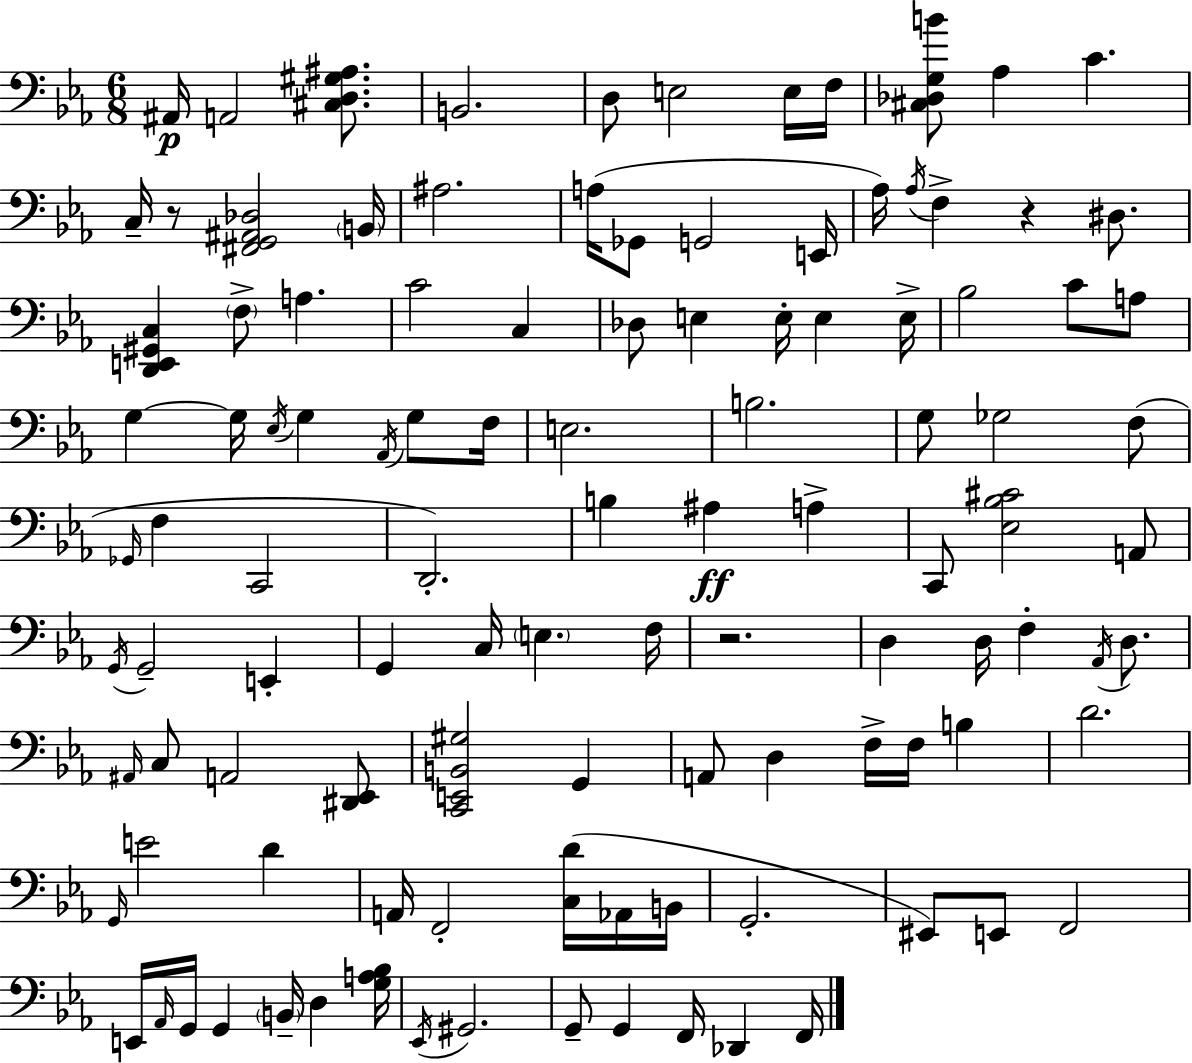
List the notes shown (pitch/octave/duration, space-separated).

A#2/s A2/h [C#3,D3,G#3,A#3]/e. B2/h. D3/e E3/h E3/s F3/s [C#3,Db3,G3,B4]/e Ab3/q C4/q. C3/s R/e [F#2,G2,A#2,Db3]/h B2/s A#3/h. A3/s Gb2/e G2/h E2/s Ab3/s {Ab3/s} F3/q R/q D#3/e. [D2,E2,G#2,C3]/q F3/e A3/q. C4/h C3/q Db3/e E3/q E3/s E3/q E3/s Bb3/h C4/e A3/e G3/q G3/s {Eb3/s} G3/q {Ab2/s} G3/e F3/s E3/h. B3/h. G3/e Gb3/h F3/e {Gb2/s} F3/q C2/h D2/h. B3/q A#3/q A3/q C2/e [Eb3,Bb3,C#4]/h A2/e {G2/s} G2/h E2/q G2/q C3/s E3/q. F3/s R/h. D3/q D3/s F3/q {Ab2/s} D3/e. {A#2/s} C3/e A2/h [D#2,Eb2]/e [C2,E2,B2,G#3]/h G2/q A2/e D3/q F3/s F3/s B3/q D4/h. {G2/s} E4/h D4/q A2/s F2/h [C3,D4]/s Ab2/s B2/s G2/h. E#2/e E2/e F2/h E2/s {Ab2/s} G2/s G2/q B2/s D3/q [G3,A3,Bb3]/s {Eb2/s} G#2/h. G2/e G2/q F2/s Db2/q F2/s